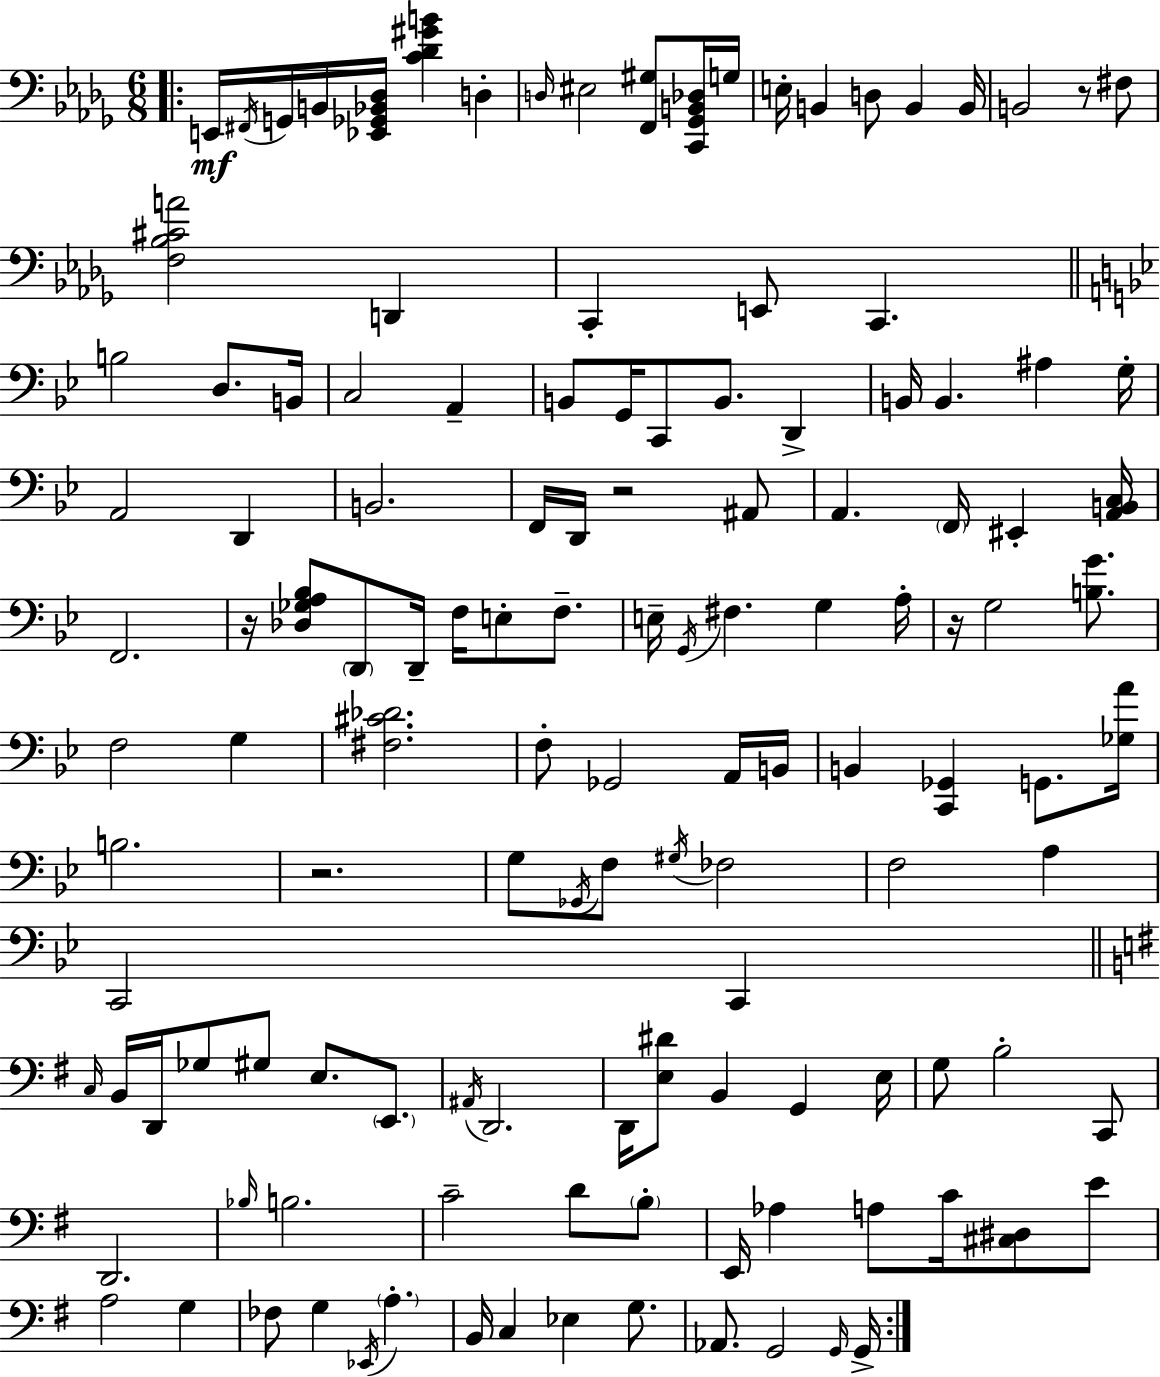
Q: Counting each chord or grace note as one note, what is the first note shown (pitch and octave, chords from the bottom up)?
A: E2